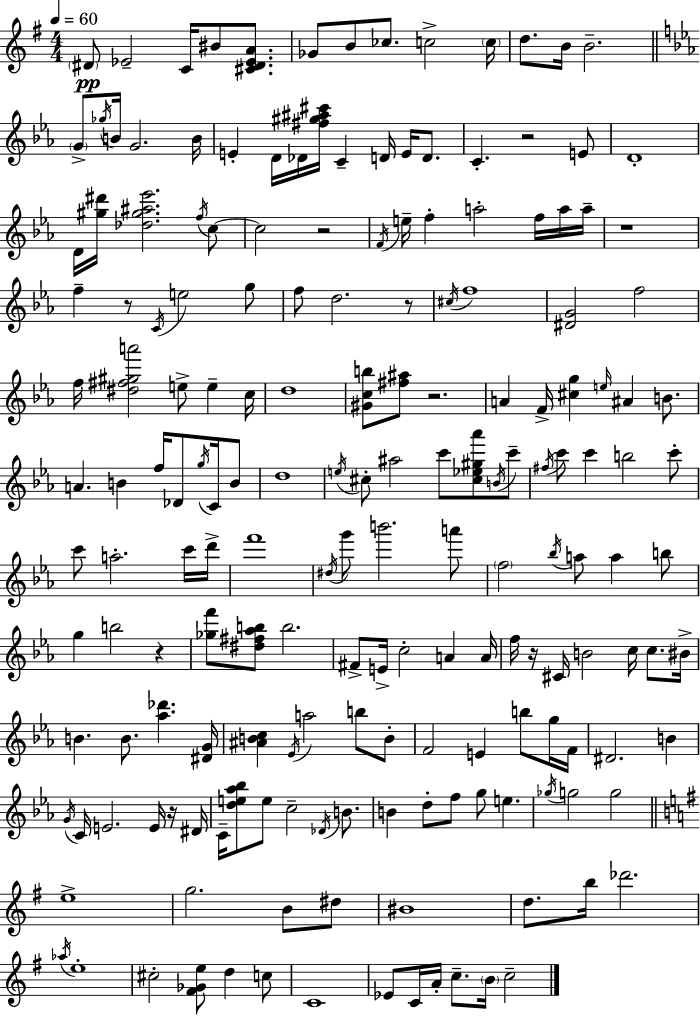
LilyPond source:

{
  \clef treble
  \numericTimeSignature
  \time 4/4
  \key e \minor
  \tempo 4 = 60
  \parenthesize dis'8\pp ees'2-- c'16 bis'8 <cis' dis' ees' a'>8. | ges'8 b'8 ces''8. c''2-> \parenthesize c''16 | d''8. b'16 b'2.-- | \bar "||" \break \key ees \major \parenthesize g'8-> \acciaccatura { ges''16 } b'16 g'2. b'16 | e'4-. d'16 des'16 <fis'' gis'' ais'' cis'''>16 c'4-- d'16 e'16 d'8. | c'4.-. r2 e'8 | d'1-. | \break d'16 <gis'' dis'''>16 <des'' gis'' ais'' ees'''>2. \acciaccatura { f''16 } c''8~ | c''2 r2 | \acciaccatura { f'16 } e''16-- f''4-. a''2-. f''16 a''16 a''16-- | r1 | \break f''4-- r8 \acciaccatura { c'16 } e''2 g''8 | f''8 d''2. r8 | \acciaccatura { cis''16 } f''1 | <dis' g'>2 f''2 | \break f''16 <dis'' fis'' gis'' a'''>2 e''8-> e''4-- c''16 | d''1 | <gis' c'' b''>8 <fis'' ais''>8 r2. | a'4 f'16-> <cis'' g''>4 \grace { e''16 } ais'4 b'8. | \break a'4. b'4 f''16 des'8 \acciaccatura { g''16 } c'16 b'8 | d''1 | \acciaccatura { e''16 } cis''8-. ais''2 c'''8 <cis'' ees'' gis'' aes'''>8 \acciaccatura { b'16 } c'''8-- | \acciaccatura { fis''16 } c'''8 c'''4 b''2 c'''8-. | \break c'''8 a''2.-. c'''16 d'''16-> | f'''1 | \acciaccatura { dis''16 } g'''8 b'''2. a'''8 | \parenthesize f''2 \acciaccatura { bes''16 } a''8 a''4 b''8 | \break g''4 b''2 r4 | <ges'' f'''>8 <dis'' fis'' aes'' b''>8 b''2. | fis'8-> e'16-> c''2-. a'4 a'16 | f''16 r16 cis'16 b'2 c''16 c''8. bis'16-> | \break b'4. b'8. <aes'' des'''>4. <dis' g'>16 | <ais' b' c''>4 \acciaccatura { ees'16 } a''2 b''8 b'8-. | f'2 e'4 b''8 g''16 f'16 | dis'2. b'4 | \break \acciaccatura { g'16 } c'16 e'2. e'16 r16 dis'16 | c'16-- <d'' e'' aes'' bes''>8 e''8 c''2-- \acciaccatura { des'16 } b'8. | b'4 d''8-. f''8 g''8 e''4. | \acciaccatura { ges''16 } g''2 g''2 | \break \bar "||" \break \key e \minor e''1-> | g''2. b'8 dis''8 | bis'1 | d''8. b''16 des'''2. | \break \acciaccatura { aes''16 } e''1-. | cis''2-. <fis' ges' e''>8 d''4 c''8 | c'1 | ees'8 c'16 a'16-. c''8.-- \parenthesize b'16 c''2-- | \break \bar "|."
}